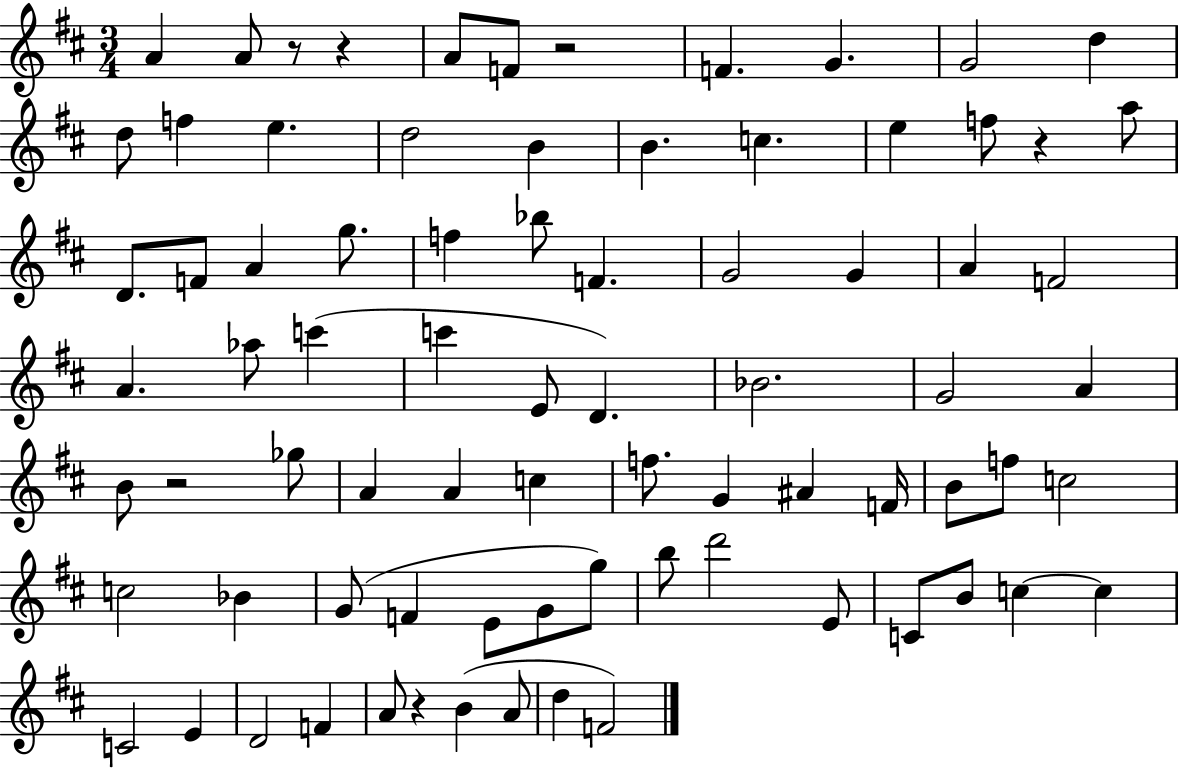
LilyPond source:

{
  \clef treble
  \numericTimeSignature
  \time 3/4
  \key d \major
  a'4 a'8 r8 r4 | a'8 f'8 r2 | f'4. g'4. | g'2 d''4 | \break d''8 f''4 e''4. | d''2 b'4 | b'4. c''4. | e''4 f''8 r4 a''8 | \break d'8. f'8 a'4 g''8. | f''4 bes''8 f'4. | g'2 g'4 | a'4 f'2 | \break a'4. aes''8 c'''4( | c'''4 e'8 d'4.) | bes'2. | g'2 a'4 | \break b'8 r2 ges''8 | a'4 a'4 c''4 | f''8. g'4 ais'4 f'16 | b'8 f''8 c''2 | \break c''2 bes'4 | g'8( f'4 e'8 g'8 g''8) | b''8 d'''2 e'8 | c'8 b'8 c''4~ c''4 | \break c'2 e'4 | d'2 f'4 | a'8 r4 b'4( a'8 | d''4 f'2) | \break \bar "|."
}